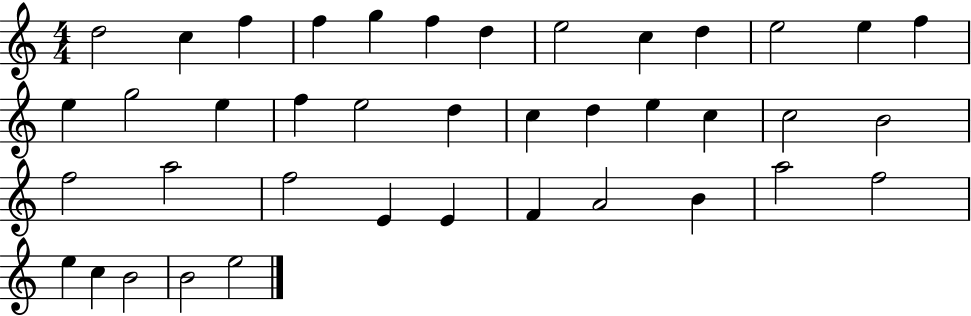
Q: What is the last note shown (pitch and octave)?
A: E5